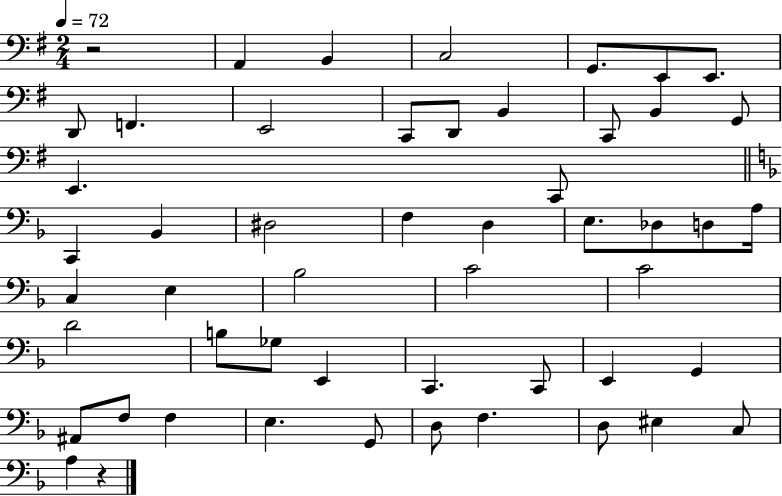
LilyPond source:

{
  \clef bass
  \numericTimeSignature
  \time 2/4
  \key g \major
  \tempo 4 = 72
  r2 | a,4 b,4 | c2 | g,8. e,8 e,8. | \break d,8 f,4. | e,2 | c,8 d,8 b,4 | c,8 b,4 g,8 | \break e,4. c,8 | \bar "||" \break \key d \minor c,4 bes,4 | dis2 | f4 d4 | e8. des8 d8 a16 | \break c4 e4 | bes2 | c'2 | c'2 | \break d'2 | b8 ges8 e,4 | c,4. c,8 | e,4 g,4 | \break ais,8 f8 f4 | e4. g,8 | d8 f4. | d8 eis4 c8 | \break a4 r4 | \bar "|."
}